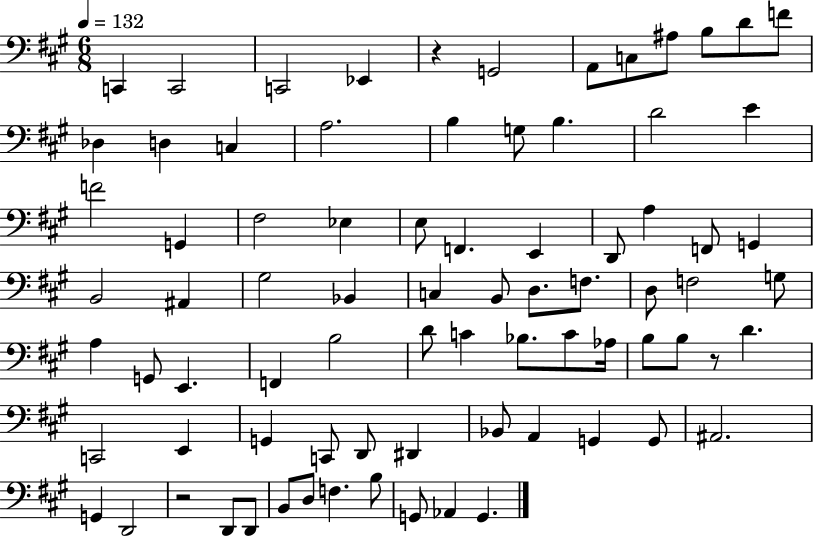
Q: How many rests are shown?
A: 3